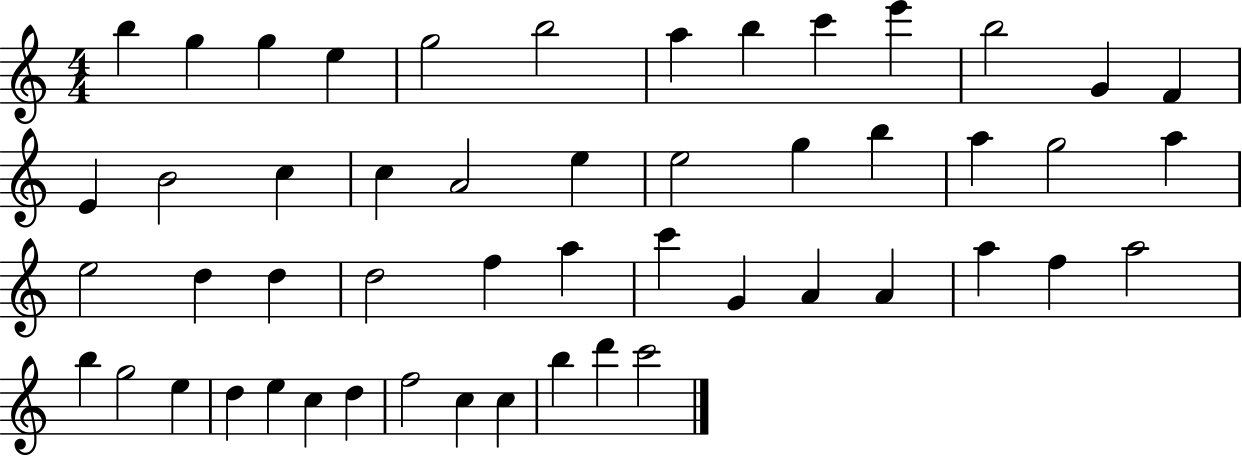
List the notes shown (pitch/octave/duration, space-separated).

B5/q G5/q G5/q E5/q G5/h B5/h A5/q B5/q C6/q E6/q B5/h G4/q F4/q E4/q B4/h C5/q C5/q A4/h E5/q E5/h G5/q B5/q A5/q G5/h A5/q E5/h D5/q D5/q D5/h F5/q A5/q C6/q G4/q A4/q A4/q A5/q F5/q A5/h B5/q G5/h E5/q D5/q E5/q C5/q D5/q F5/h C5/q C5/q B5/q D6/q C6/h